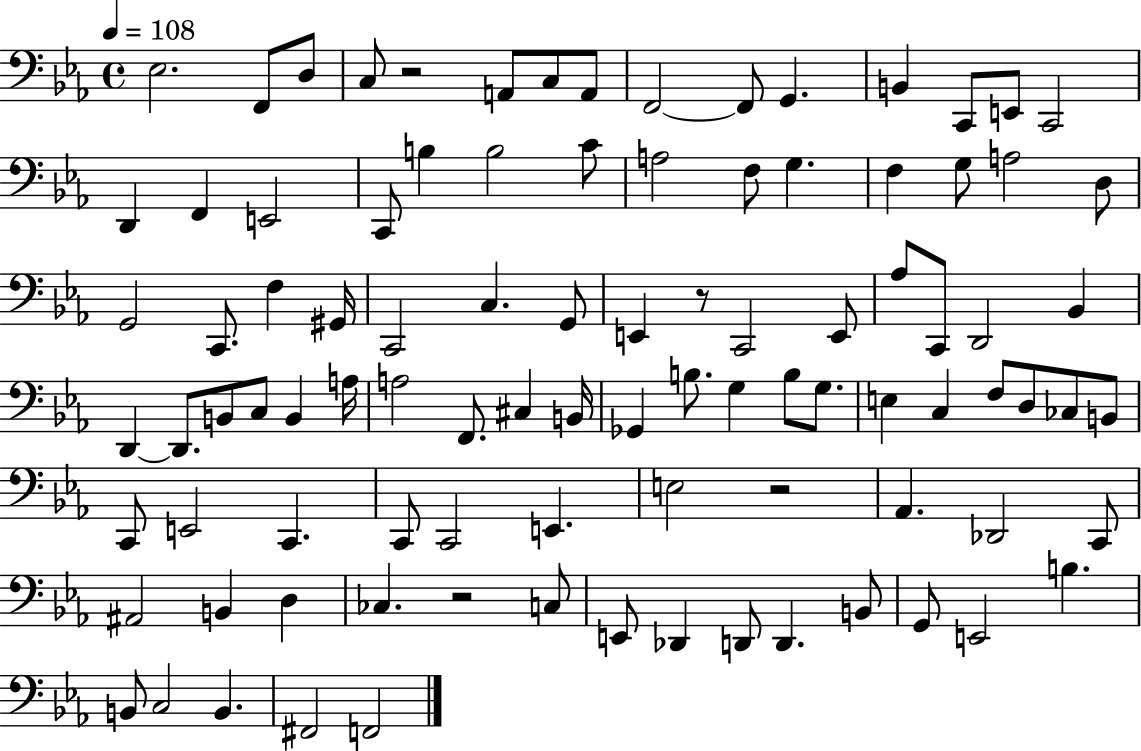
{
  \clef bass
  \time 4/4
  \defaultTimeSignature
  \key ees \major
  \tempo 4 = 108
  ees2. f,8 d8 | c8 r2 a,8 c8 a,8 | f,2~ f,8 g,4. | b,4 c,8 e,8 c,2 | \break d,4 f,4 e,2 | c,8 b4 b2 c'8 | a2 f8 g4. | f4 g8 a2 d8 | \break g,2 c,8. f4 gis,16 | c,2 c4. g,8 | e,4 r8 c,2 e,8 | aes8 c,8 d,2 bes,4 | \break d,4~ d,8. b,8 c8 b,4 a16 | a2 f,8. cis4 b,16 | ges,4 b8. g4 b8 g8. | e4 c4 f8 d8 ces8 b,8 | \break c,8 e,2 c,4. | c,8 c,2 e,4. | e2 r2 | aes,4. des,2 c,8 | \break ais,2 b,4 d4 | ces4. r2 c8 | e,8 des,4 d,8 d,4. b,8 | g,8 e,2 b4. | \break b,8 c2 b,4. | fis,2 f,2 | \bar "|."
}